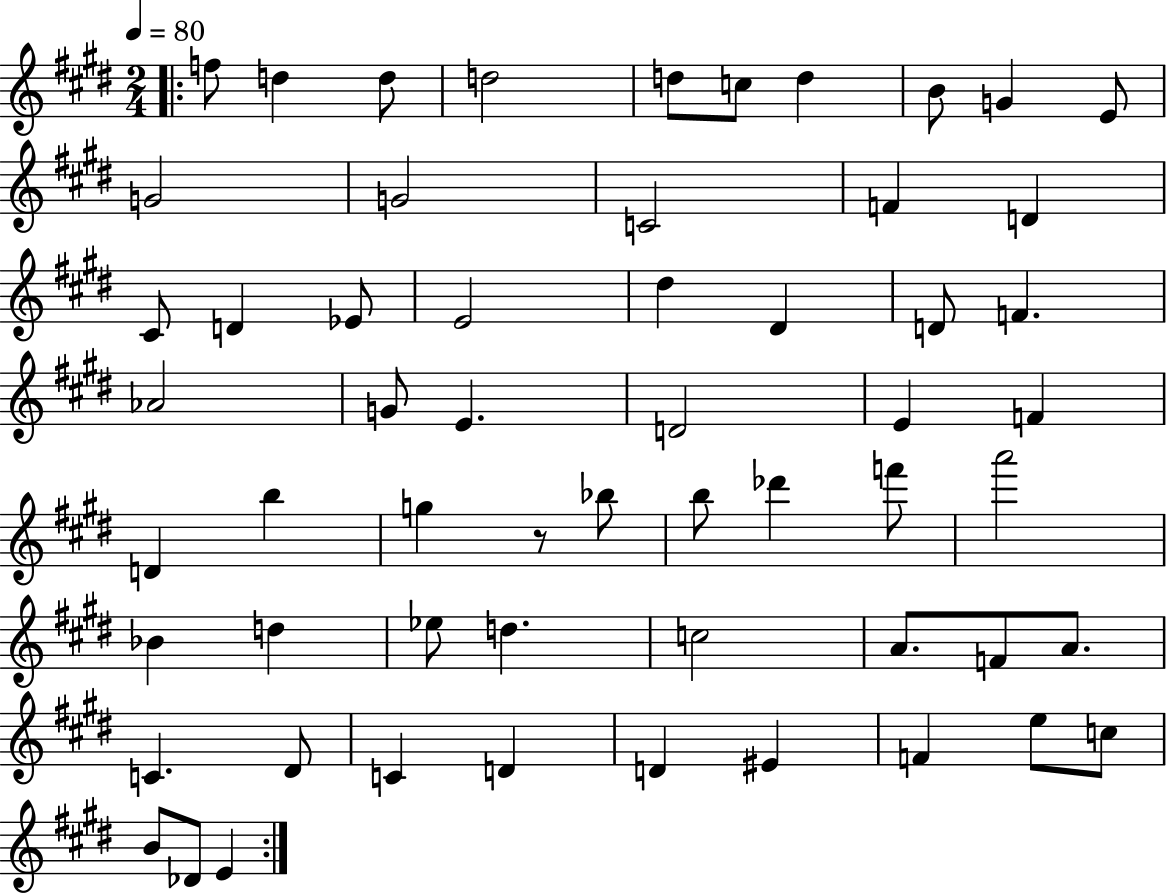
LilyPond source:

{
  \clef treble
  \numericTimeSignature
  \time 2/4
  \key e \major
  \tempo 4 = 80
  \repeat volta 2 { \bar ".|:" f''8 d''4 d''8 | d''2 | d''8 c''8 d''4 | b'8 g'4 e'8 | \break g'2 | g'2 | c'2 | f'4 d'4 | \break cis'8 d'4 ees'8 | e'2 | dis''4 dis'4 | d'8 f'4. | \break aes'2 | g'8 e'4. | d'2 | e'4 f'4 | \break d'4 b''4 | g''4 r8 bes''8 | b''8 des'''4 f'''8 | a'''2 | \break bes'4 d''4 | ees''8 d''4. | c''2 | a'8. f'8 a'8. | \break c'4. dis'8 | c'4 d'4 | d'4 eis'4 | f'4 e''8 c''8 | \break b'8 des'8 e'4 | }
}